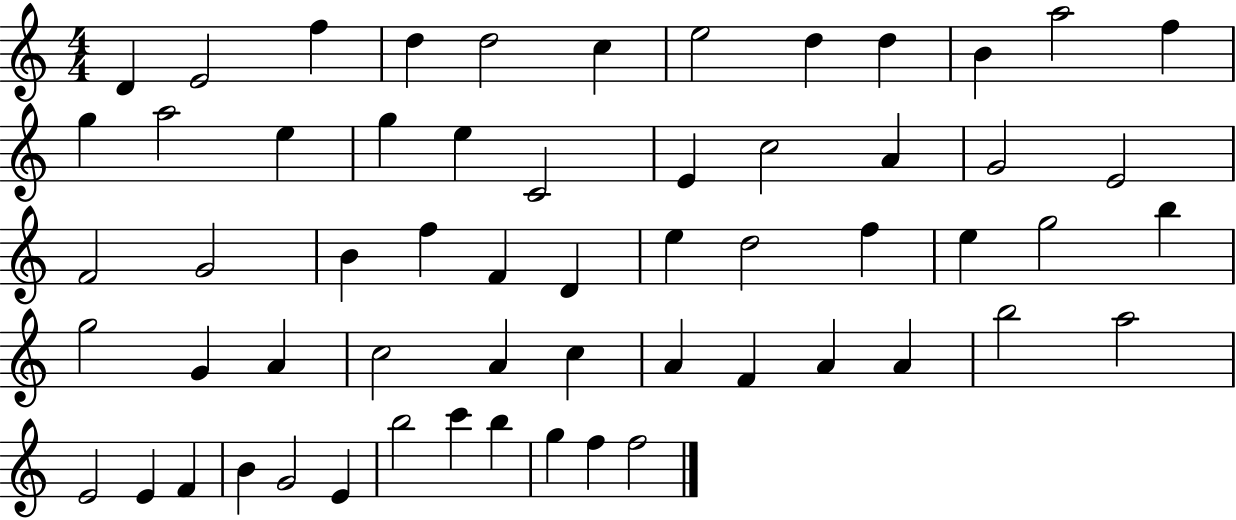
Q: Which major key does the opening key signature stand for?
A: C major